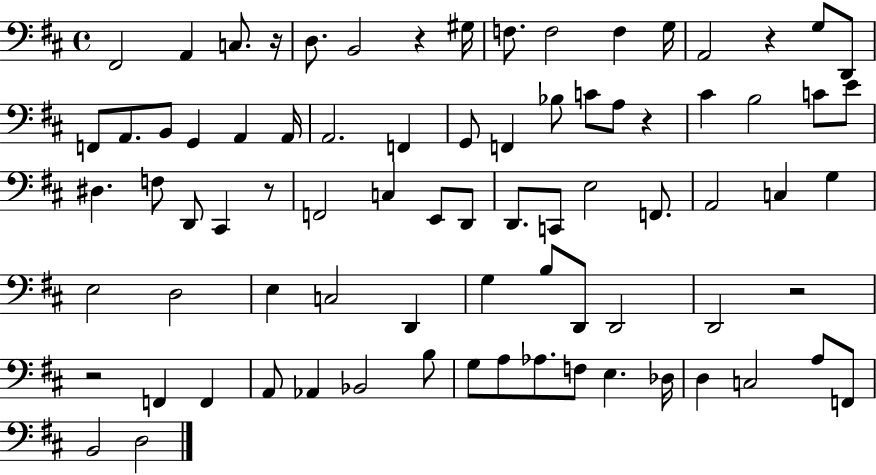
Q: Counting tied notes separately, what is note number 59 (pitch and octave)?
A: Ab2